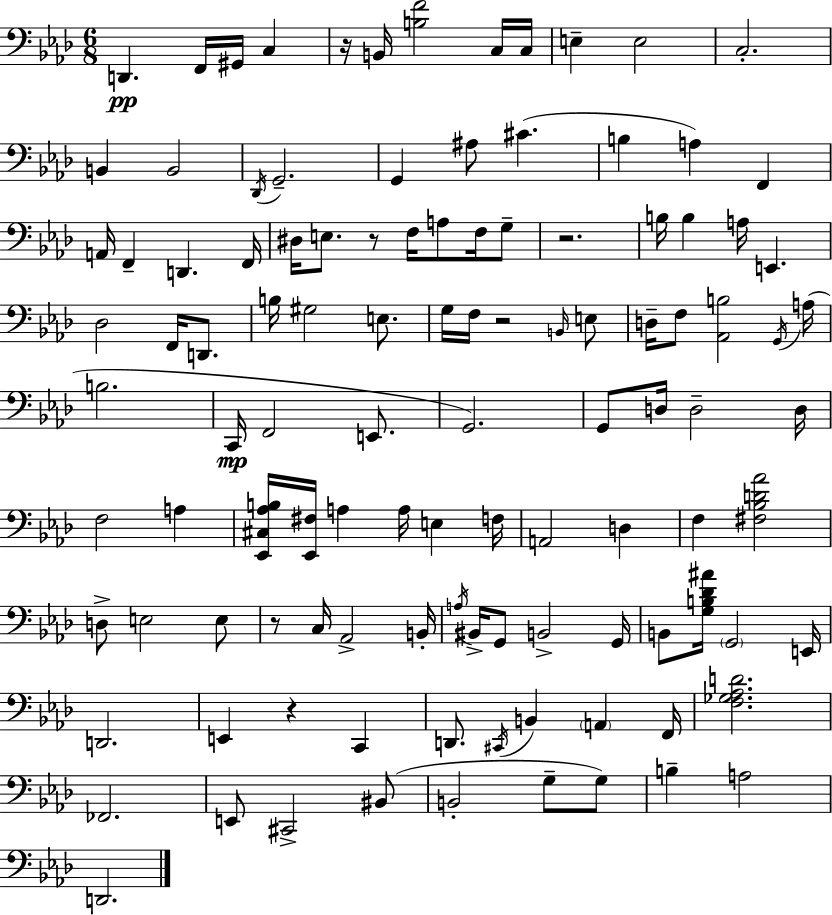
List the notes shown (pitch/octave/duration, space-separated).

D2/q. F2/s G#2/s C3/q R/s B2/s [B3,F4]/h C3/s C3/s E3/q E3/h C3/h. B2/q B2/h {Db2/s} G2/h. G2/q A#3/e C#4/q. B3/q A3/q F2/q A2/s F2/q D2/q. F2/s D#3/s E3/e. R/e F3/s A3/e F3/s G3/e R/h. B3/s B3/q A3/s E2/q. Db3/h F2/s D2/e. B3/s G#3/h E3/e. G3/s F3/s R/h {B2/s} E3/e D3/s F3/e [Ab2,B3]/h {G2/s} A3/s B3/h. C2/s F2/h E2/e. G2/h. G2/e D3/s D3/h D3/s F3/h A3/q [Eb2,C#3,Ab3,B3]/s [Eb2,F#3]/s A3/q A3/s E3/q F3/s A2/h D3/q F3/q [F#3,Bb3,D4,Ab4]/h D3/e E3/h E3/e R/e C3/s Ab2/h B2/s {A3/s} B#2/s G2/e B2/h G2/s B2/e [G3,B3,Db4,A#4]/s G2/h E2/s D2/h. E2/q R/q C2/q D2/e. {C#2/s} B2/q A2/q F2/s [F3,Gb3,Ab3,D4]/h. Fb2/h. E2/e C#2/h B#2/e B2/h G3/e G3/e B3/q A3/h D2/h.